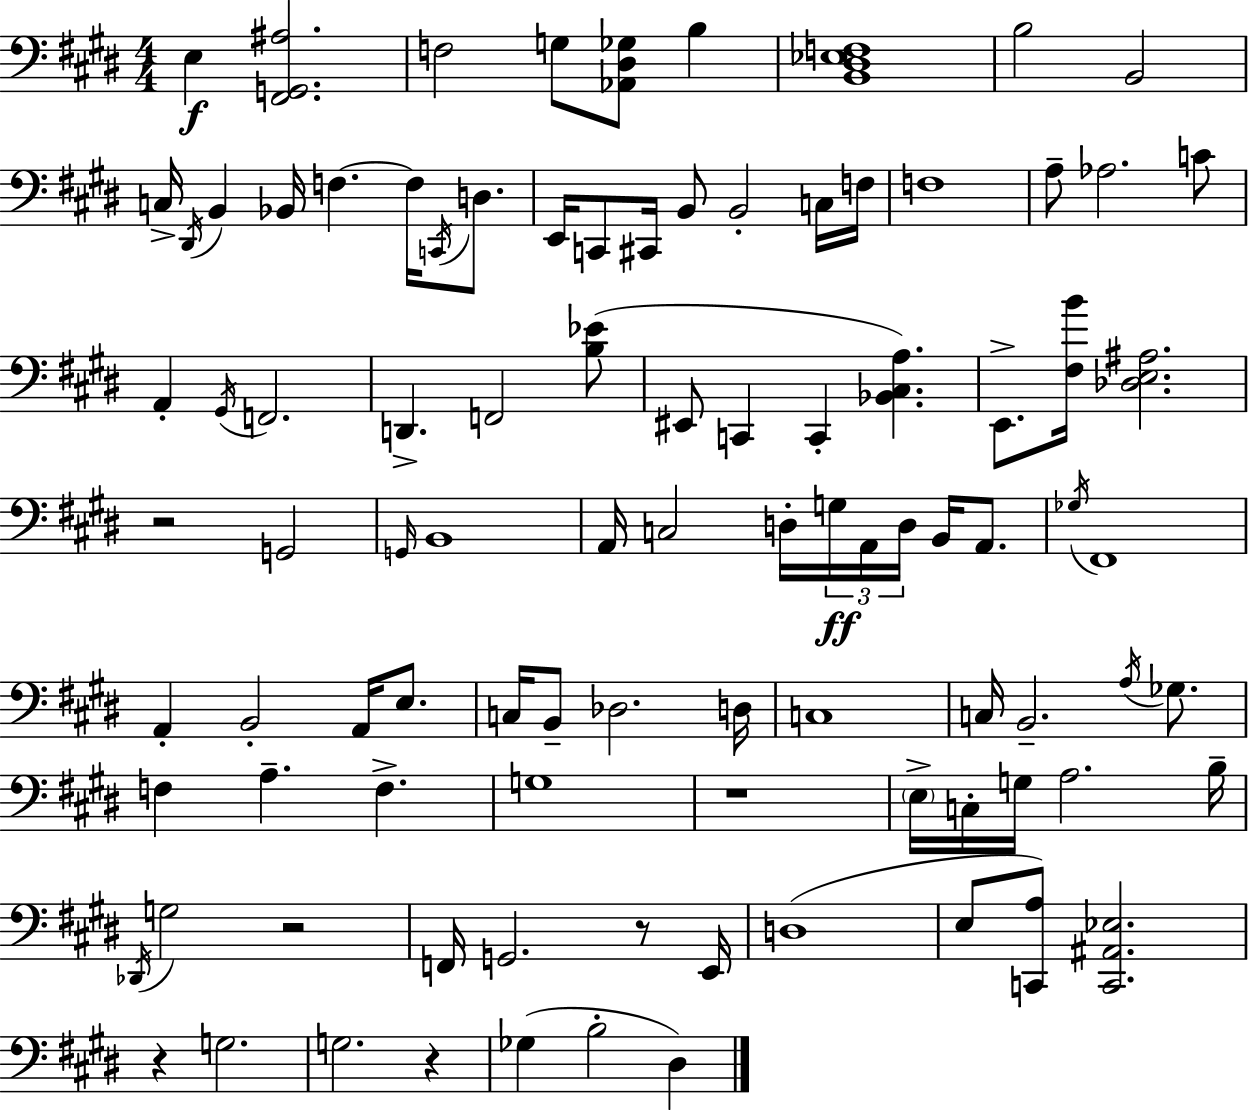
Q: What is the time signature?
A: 4/4